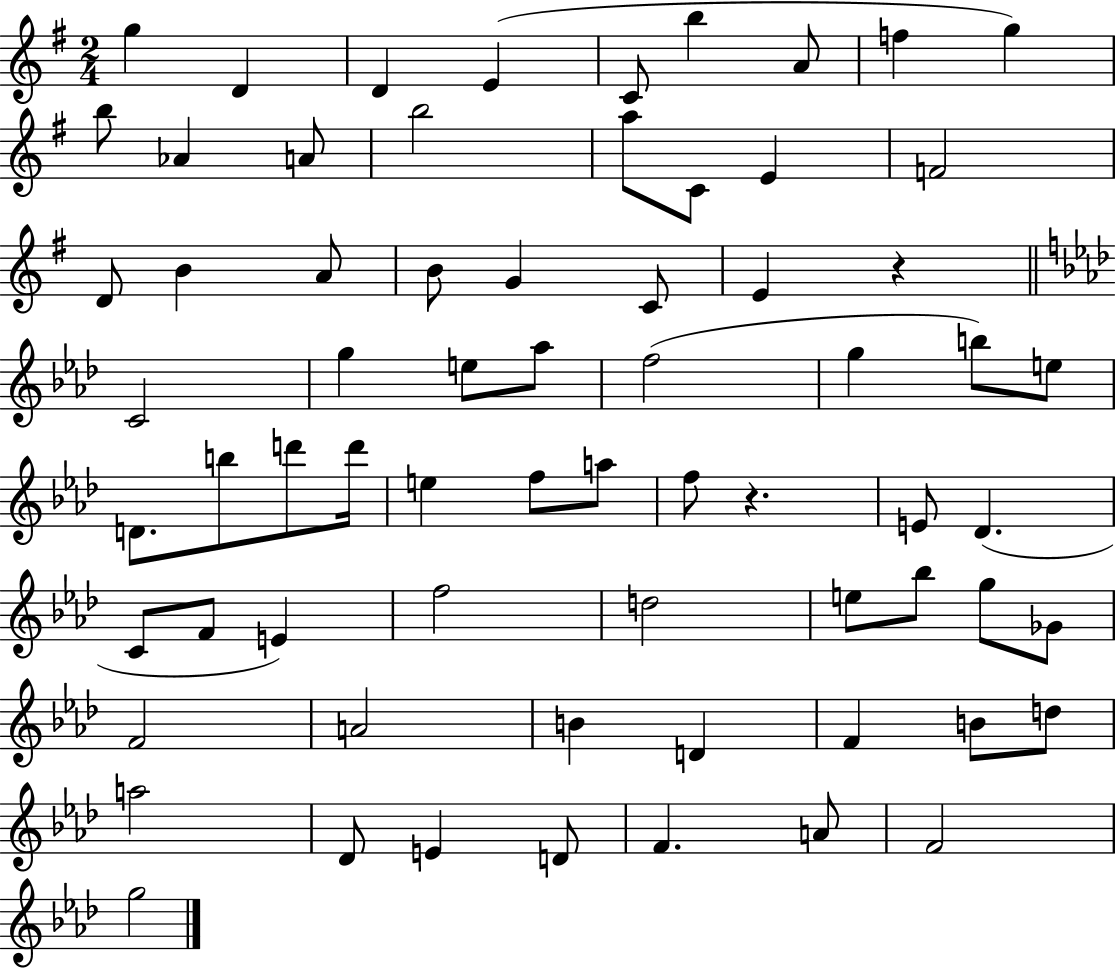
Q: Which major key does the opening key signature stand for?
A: G major